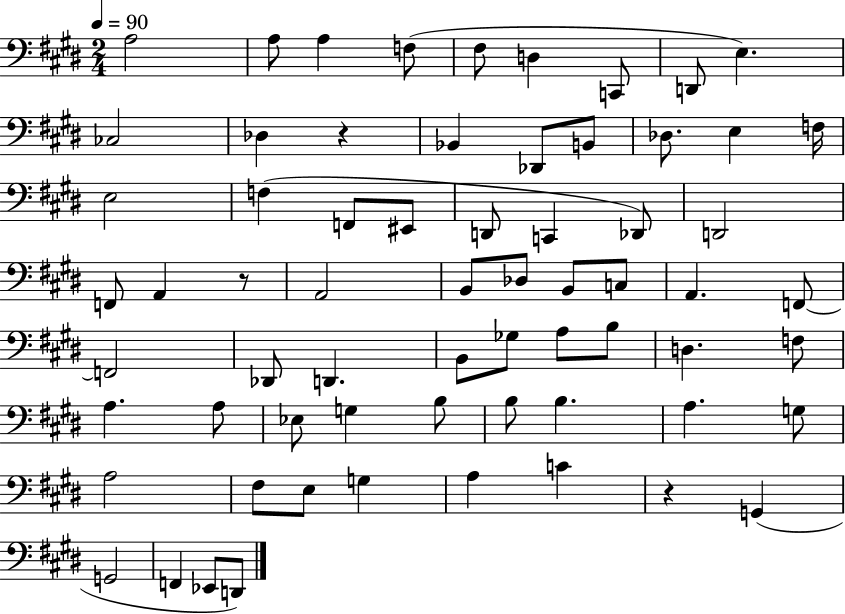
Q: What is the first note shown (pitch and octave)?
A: A3